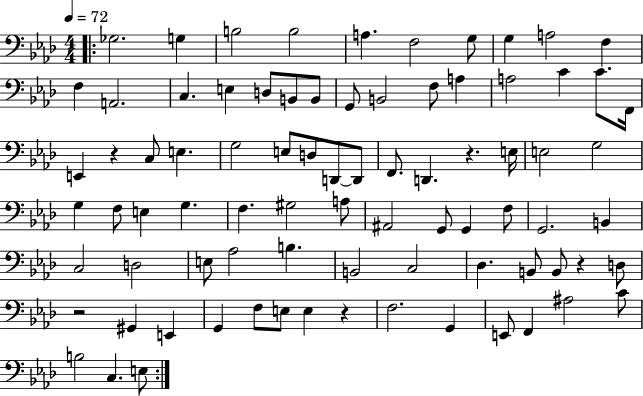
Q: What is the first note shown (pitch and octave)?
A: Gb3